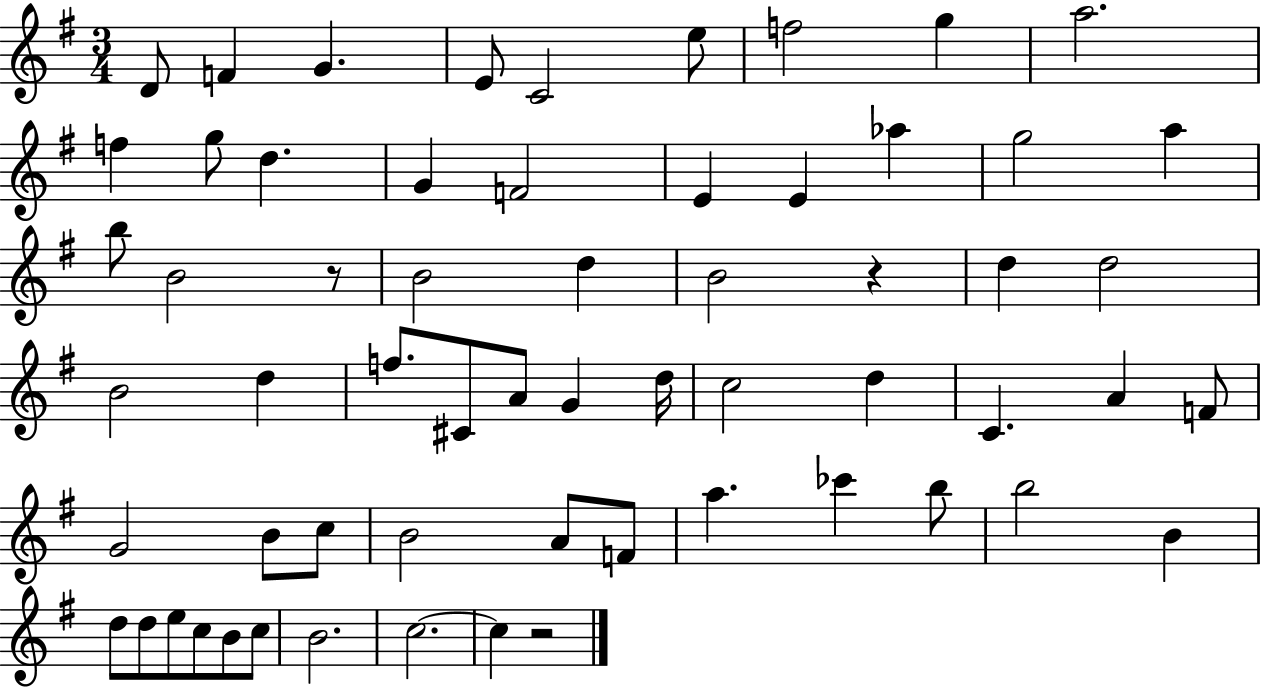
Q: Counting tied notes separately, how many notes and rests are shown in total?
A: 61